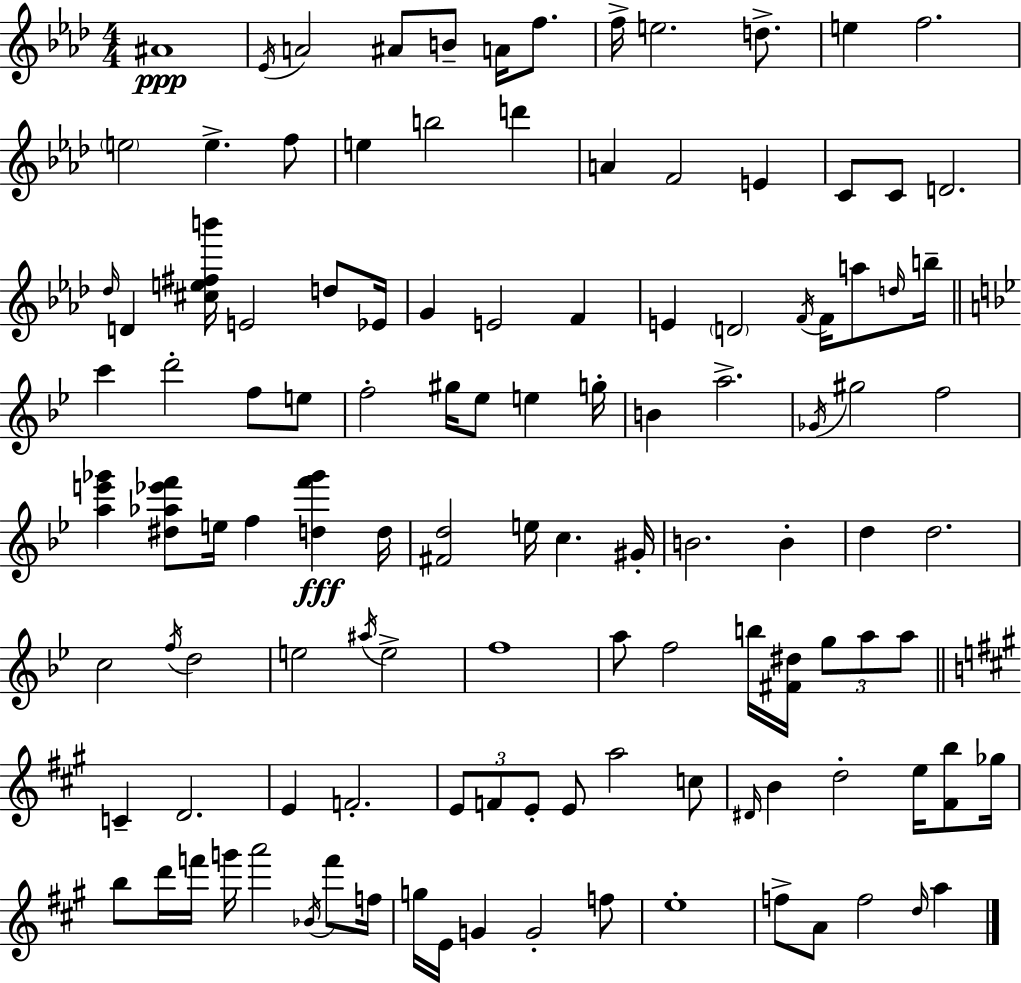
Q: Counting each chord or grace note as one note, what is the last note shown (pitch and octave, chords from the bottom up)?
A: A5